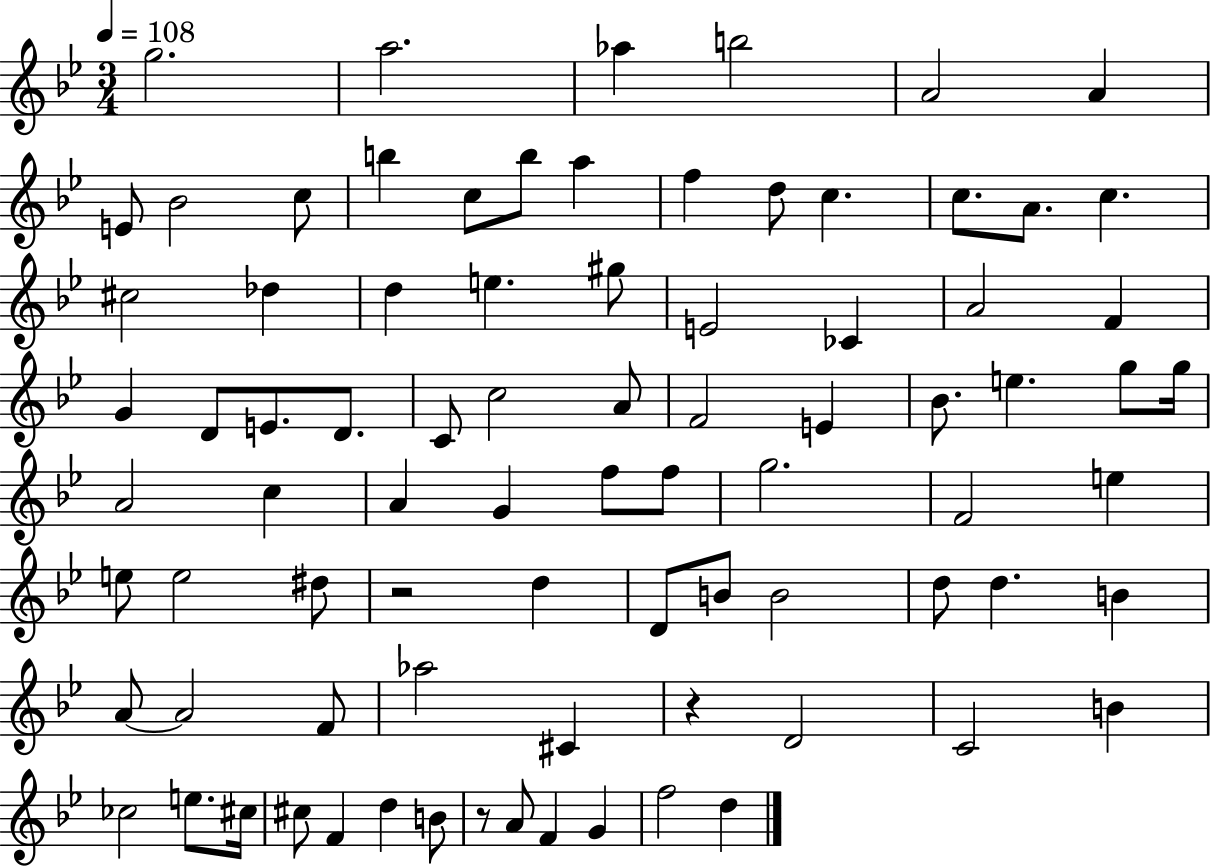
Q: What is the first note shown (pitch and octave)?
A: G5